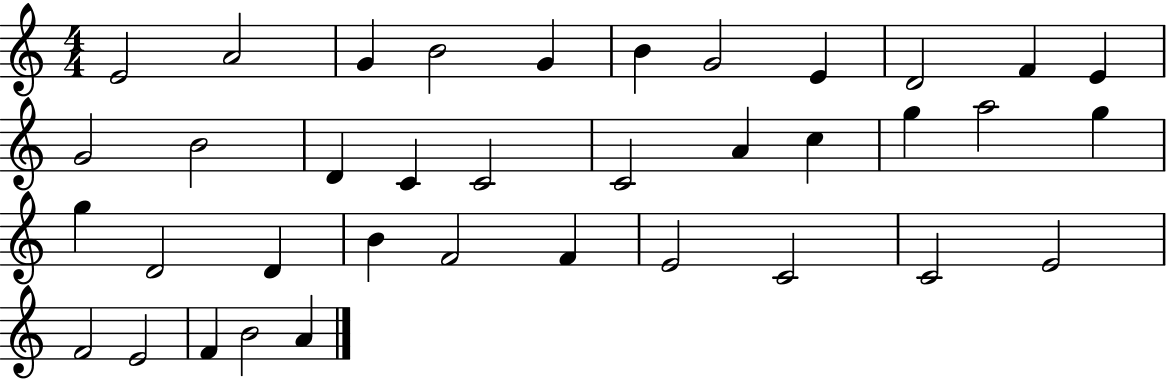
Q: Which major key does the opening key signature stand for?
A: C major